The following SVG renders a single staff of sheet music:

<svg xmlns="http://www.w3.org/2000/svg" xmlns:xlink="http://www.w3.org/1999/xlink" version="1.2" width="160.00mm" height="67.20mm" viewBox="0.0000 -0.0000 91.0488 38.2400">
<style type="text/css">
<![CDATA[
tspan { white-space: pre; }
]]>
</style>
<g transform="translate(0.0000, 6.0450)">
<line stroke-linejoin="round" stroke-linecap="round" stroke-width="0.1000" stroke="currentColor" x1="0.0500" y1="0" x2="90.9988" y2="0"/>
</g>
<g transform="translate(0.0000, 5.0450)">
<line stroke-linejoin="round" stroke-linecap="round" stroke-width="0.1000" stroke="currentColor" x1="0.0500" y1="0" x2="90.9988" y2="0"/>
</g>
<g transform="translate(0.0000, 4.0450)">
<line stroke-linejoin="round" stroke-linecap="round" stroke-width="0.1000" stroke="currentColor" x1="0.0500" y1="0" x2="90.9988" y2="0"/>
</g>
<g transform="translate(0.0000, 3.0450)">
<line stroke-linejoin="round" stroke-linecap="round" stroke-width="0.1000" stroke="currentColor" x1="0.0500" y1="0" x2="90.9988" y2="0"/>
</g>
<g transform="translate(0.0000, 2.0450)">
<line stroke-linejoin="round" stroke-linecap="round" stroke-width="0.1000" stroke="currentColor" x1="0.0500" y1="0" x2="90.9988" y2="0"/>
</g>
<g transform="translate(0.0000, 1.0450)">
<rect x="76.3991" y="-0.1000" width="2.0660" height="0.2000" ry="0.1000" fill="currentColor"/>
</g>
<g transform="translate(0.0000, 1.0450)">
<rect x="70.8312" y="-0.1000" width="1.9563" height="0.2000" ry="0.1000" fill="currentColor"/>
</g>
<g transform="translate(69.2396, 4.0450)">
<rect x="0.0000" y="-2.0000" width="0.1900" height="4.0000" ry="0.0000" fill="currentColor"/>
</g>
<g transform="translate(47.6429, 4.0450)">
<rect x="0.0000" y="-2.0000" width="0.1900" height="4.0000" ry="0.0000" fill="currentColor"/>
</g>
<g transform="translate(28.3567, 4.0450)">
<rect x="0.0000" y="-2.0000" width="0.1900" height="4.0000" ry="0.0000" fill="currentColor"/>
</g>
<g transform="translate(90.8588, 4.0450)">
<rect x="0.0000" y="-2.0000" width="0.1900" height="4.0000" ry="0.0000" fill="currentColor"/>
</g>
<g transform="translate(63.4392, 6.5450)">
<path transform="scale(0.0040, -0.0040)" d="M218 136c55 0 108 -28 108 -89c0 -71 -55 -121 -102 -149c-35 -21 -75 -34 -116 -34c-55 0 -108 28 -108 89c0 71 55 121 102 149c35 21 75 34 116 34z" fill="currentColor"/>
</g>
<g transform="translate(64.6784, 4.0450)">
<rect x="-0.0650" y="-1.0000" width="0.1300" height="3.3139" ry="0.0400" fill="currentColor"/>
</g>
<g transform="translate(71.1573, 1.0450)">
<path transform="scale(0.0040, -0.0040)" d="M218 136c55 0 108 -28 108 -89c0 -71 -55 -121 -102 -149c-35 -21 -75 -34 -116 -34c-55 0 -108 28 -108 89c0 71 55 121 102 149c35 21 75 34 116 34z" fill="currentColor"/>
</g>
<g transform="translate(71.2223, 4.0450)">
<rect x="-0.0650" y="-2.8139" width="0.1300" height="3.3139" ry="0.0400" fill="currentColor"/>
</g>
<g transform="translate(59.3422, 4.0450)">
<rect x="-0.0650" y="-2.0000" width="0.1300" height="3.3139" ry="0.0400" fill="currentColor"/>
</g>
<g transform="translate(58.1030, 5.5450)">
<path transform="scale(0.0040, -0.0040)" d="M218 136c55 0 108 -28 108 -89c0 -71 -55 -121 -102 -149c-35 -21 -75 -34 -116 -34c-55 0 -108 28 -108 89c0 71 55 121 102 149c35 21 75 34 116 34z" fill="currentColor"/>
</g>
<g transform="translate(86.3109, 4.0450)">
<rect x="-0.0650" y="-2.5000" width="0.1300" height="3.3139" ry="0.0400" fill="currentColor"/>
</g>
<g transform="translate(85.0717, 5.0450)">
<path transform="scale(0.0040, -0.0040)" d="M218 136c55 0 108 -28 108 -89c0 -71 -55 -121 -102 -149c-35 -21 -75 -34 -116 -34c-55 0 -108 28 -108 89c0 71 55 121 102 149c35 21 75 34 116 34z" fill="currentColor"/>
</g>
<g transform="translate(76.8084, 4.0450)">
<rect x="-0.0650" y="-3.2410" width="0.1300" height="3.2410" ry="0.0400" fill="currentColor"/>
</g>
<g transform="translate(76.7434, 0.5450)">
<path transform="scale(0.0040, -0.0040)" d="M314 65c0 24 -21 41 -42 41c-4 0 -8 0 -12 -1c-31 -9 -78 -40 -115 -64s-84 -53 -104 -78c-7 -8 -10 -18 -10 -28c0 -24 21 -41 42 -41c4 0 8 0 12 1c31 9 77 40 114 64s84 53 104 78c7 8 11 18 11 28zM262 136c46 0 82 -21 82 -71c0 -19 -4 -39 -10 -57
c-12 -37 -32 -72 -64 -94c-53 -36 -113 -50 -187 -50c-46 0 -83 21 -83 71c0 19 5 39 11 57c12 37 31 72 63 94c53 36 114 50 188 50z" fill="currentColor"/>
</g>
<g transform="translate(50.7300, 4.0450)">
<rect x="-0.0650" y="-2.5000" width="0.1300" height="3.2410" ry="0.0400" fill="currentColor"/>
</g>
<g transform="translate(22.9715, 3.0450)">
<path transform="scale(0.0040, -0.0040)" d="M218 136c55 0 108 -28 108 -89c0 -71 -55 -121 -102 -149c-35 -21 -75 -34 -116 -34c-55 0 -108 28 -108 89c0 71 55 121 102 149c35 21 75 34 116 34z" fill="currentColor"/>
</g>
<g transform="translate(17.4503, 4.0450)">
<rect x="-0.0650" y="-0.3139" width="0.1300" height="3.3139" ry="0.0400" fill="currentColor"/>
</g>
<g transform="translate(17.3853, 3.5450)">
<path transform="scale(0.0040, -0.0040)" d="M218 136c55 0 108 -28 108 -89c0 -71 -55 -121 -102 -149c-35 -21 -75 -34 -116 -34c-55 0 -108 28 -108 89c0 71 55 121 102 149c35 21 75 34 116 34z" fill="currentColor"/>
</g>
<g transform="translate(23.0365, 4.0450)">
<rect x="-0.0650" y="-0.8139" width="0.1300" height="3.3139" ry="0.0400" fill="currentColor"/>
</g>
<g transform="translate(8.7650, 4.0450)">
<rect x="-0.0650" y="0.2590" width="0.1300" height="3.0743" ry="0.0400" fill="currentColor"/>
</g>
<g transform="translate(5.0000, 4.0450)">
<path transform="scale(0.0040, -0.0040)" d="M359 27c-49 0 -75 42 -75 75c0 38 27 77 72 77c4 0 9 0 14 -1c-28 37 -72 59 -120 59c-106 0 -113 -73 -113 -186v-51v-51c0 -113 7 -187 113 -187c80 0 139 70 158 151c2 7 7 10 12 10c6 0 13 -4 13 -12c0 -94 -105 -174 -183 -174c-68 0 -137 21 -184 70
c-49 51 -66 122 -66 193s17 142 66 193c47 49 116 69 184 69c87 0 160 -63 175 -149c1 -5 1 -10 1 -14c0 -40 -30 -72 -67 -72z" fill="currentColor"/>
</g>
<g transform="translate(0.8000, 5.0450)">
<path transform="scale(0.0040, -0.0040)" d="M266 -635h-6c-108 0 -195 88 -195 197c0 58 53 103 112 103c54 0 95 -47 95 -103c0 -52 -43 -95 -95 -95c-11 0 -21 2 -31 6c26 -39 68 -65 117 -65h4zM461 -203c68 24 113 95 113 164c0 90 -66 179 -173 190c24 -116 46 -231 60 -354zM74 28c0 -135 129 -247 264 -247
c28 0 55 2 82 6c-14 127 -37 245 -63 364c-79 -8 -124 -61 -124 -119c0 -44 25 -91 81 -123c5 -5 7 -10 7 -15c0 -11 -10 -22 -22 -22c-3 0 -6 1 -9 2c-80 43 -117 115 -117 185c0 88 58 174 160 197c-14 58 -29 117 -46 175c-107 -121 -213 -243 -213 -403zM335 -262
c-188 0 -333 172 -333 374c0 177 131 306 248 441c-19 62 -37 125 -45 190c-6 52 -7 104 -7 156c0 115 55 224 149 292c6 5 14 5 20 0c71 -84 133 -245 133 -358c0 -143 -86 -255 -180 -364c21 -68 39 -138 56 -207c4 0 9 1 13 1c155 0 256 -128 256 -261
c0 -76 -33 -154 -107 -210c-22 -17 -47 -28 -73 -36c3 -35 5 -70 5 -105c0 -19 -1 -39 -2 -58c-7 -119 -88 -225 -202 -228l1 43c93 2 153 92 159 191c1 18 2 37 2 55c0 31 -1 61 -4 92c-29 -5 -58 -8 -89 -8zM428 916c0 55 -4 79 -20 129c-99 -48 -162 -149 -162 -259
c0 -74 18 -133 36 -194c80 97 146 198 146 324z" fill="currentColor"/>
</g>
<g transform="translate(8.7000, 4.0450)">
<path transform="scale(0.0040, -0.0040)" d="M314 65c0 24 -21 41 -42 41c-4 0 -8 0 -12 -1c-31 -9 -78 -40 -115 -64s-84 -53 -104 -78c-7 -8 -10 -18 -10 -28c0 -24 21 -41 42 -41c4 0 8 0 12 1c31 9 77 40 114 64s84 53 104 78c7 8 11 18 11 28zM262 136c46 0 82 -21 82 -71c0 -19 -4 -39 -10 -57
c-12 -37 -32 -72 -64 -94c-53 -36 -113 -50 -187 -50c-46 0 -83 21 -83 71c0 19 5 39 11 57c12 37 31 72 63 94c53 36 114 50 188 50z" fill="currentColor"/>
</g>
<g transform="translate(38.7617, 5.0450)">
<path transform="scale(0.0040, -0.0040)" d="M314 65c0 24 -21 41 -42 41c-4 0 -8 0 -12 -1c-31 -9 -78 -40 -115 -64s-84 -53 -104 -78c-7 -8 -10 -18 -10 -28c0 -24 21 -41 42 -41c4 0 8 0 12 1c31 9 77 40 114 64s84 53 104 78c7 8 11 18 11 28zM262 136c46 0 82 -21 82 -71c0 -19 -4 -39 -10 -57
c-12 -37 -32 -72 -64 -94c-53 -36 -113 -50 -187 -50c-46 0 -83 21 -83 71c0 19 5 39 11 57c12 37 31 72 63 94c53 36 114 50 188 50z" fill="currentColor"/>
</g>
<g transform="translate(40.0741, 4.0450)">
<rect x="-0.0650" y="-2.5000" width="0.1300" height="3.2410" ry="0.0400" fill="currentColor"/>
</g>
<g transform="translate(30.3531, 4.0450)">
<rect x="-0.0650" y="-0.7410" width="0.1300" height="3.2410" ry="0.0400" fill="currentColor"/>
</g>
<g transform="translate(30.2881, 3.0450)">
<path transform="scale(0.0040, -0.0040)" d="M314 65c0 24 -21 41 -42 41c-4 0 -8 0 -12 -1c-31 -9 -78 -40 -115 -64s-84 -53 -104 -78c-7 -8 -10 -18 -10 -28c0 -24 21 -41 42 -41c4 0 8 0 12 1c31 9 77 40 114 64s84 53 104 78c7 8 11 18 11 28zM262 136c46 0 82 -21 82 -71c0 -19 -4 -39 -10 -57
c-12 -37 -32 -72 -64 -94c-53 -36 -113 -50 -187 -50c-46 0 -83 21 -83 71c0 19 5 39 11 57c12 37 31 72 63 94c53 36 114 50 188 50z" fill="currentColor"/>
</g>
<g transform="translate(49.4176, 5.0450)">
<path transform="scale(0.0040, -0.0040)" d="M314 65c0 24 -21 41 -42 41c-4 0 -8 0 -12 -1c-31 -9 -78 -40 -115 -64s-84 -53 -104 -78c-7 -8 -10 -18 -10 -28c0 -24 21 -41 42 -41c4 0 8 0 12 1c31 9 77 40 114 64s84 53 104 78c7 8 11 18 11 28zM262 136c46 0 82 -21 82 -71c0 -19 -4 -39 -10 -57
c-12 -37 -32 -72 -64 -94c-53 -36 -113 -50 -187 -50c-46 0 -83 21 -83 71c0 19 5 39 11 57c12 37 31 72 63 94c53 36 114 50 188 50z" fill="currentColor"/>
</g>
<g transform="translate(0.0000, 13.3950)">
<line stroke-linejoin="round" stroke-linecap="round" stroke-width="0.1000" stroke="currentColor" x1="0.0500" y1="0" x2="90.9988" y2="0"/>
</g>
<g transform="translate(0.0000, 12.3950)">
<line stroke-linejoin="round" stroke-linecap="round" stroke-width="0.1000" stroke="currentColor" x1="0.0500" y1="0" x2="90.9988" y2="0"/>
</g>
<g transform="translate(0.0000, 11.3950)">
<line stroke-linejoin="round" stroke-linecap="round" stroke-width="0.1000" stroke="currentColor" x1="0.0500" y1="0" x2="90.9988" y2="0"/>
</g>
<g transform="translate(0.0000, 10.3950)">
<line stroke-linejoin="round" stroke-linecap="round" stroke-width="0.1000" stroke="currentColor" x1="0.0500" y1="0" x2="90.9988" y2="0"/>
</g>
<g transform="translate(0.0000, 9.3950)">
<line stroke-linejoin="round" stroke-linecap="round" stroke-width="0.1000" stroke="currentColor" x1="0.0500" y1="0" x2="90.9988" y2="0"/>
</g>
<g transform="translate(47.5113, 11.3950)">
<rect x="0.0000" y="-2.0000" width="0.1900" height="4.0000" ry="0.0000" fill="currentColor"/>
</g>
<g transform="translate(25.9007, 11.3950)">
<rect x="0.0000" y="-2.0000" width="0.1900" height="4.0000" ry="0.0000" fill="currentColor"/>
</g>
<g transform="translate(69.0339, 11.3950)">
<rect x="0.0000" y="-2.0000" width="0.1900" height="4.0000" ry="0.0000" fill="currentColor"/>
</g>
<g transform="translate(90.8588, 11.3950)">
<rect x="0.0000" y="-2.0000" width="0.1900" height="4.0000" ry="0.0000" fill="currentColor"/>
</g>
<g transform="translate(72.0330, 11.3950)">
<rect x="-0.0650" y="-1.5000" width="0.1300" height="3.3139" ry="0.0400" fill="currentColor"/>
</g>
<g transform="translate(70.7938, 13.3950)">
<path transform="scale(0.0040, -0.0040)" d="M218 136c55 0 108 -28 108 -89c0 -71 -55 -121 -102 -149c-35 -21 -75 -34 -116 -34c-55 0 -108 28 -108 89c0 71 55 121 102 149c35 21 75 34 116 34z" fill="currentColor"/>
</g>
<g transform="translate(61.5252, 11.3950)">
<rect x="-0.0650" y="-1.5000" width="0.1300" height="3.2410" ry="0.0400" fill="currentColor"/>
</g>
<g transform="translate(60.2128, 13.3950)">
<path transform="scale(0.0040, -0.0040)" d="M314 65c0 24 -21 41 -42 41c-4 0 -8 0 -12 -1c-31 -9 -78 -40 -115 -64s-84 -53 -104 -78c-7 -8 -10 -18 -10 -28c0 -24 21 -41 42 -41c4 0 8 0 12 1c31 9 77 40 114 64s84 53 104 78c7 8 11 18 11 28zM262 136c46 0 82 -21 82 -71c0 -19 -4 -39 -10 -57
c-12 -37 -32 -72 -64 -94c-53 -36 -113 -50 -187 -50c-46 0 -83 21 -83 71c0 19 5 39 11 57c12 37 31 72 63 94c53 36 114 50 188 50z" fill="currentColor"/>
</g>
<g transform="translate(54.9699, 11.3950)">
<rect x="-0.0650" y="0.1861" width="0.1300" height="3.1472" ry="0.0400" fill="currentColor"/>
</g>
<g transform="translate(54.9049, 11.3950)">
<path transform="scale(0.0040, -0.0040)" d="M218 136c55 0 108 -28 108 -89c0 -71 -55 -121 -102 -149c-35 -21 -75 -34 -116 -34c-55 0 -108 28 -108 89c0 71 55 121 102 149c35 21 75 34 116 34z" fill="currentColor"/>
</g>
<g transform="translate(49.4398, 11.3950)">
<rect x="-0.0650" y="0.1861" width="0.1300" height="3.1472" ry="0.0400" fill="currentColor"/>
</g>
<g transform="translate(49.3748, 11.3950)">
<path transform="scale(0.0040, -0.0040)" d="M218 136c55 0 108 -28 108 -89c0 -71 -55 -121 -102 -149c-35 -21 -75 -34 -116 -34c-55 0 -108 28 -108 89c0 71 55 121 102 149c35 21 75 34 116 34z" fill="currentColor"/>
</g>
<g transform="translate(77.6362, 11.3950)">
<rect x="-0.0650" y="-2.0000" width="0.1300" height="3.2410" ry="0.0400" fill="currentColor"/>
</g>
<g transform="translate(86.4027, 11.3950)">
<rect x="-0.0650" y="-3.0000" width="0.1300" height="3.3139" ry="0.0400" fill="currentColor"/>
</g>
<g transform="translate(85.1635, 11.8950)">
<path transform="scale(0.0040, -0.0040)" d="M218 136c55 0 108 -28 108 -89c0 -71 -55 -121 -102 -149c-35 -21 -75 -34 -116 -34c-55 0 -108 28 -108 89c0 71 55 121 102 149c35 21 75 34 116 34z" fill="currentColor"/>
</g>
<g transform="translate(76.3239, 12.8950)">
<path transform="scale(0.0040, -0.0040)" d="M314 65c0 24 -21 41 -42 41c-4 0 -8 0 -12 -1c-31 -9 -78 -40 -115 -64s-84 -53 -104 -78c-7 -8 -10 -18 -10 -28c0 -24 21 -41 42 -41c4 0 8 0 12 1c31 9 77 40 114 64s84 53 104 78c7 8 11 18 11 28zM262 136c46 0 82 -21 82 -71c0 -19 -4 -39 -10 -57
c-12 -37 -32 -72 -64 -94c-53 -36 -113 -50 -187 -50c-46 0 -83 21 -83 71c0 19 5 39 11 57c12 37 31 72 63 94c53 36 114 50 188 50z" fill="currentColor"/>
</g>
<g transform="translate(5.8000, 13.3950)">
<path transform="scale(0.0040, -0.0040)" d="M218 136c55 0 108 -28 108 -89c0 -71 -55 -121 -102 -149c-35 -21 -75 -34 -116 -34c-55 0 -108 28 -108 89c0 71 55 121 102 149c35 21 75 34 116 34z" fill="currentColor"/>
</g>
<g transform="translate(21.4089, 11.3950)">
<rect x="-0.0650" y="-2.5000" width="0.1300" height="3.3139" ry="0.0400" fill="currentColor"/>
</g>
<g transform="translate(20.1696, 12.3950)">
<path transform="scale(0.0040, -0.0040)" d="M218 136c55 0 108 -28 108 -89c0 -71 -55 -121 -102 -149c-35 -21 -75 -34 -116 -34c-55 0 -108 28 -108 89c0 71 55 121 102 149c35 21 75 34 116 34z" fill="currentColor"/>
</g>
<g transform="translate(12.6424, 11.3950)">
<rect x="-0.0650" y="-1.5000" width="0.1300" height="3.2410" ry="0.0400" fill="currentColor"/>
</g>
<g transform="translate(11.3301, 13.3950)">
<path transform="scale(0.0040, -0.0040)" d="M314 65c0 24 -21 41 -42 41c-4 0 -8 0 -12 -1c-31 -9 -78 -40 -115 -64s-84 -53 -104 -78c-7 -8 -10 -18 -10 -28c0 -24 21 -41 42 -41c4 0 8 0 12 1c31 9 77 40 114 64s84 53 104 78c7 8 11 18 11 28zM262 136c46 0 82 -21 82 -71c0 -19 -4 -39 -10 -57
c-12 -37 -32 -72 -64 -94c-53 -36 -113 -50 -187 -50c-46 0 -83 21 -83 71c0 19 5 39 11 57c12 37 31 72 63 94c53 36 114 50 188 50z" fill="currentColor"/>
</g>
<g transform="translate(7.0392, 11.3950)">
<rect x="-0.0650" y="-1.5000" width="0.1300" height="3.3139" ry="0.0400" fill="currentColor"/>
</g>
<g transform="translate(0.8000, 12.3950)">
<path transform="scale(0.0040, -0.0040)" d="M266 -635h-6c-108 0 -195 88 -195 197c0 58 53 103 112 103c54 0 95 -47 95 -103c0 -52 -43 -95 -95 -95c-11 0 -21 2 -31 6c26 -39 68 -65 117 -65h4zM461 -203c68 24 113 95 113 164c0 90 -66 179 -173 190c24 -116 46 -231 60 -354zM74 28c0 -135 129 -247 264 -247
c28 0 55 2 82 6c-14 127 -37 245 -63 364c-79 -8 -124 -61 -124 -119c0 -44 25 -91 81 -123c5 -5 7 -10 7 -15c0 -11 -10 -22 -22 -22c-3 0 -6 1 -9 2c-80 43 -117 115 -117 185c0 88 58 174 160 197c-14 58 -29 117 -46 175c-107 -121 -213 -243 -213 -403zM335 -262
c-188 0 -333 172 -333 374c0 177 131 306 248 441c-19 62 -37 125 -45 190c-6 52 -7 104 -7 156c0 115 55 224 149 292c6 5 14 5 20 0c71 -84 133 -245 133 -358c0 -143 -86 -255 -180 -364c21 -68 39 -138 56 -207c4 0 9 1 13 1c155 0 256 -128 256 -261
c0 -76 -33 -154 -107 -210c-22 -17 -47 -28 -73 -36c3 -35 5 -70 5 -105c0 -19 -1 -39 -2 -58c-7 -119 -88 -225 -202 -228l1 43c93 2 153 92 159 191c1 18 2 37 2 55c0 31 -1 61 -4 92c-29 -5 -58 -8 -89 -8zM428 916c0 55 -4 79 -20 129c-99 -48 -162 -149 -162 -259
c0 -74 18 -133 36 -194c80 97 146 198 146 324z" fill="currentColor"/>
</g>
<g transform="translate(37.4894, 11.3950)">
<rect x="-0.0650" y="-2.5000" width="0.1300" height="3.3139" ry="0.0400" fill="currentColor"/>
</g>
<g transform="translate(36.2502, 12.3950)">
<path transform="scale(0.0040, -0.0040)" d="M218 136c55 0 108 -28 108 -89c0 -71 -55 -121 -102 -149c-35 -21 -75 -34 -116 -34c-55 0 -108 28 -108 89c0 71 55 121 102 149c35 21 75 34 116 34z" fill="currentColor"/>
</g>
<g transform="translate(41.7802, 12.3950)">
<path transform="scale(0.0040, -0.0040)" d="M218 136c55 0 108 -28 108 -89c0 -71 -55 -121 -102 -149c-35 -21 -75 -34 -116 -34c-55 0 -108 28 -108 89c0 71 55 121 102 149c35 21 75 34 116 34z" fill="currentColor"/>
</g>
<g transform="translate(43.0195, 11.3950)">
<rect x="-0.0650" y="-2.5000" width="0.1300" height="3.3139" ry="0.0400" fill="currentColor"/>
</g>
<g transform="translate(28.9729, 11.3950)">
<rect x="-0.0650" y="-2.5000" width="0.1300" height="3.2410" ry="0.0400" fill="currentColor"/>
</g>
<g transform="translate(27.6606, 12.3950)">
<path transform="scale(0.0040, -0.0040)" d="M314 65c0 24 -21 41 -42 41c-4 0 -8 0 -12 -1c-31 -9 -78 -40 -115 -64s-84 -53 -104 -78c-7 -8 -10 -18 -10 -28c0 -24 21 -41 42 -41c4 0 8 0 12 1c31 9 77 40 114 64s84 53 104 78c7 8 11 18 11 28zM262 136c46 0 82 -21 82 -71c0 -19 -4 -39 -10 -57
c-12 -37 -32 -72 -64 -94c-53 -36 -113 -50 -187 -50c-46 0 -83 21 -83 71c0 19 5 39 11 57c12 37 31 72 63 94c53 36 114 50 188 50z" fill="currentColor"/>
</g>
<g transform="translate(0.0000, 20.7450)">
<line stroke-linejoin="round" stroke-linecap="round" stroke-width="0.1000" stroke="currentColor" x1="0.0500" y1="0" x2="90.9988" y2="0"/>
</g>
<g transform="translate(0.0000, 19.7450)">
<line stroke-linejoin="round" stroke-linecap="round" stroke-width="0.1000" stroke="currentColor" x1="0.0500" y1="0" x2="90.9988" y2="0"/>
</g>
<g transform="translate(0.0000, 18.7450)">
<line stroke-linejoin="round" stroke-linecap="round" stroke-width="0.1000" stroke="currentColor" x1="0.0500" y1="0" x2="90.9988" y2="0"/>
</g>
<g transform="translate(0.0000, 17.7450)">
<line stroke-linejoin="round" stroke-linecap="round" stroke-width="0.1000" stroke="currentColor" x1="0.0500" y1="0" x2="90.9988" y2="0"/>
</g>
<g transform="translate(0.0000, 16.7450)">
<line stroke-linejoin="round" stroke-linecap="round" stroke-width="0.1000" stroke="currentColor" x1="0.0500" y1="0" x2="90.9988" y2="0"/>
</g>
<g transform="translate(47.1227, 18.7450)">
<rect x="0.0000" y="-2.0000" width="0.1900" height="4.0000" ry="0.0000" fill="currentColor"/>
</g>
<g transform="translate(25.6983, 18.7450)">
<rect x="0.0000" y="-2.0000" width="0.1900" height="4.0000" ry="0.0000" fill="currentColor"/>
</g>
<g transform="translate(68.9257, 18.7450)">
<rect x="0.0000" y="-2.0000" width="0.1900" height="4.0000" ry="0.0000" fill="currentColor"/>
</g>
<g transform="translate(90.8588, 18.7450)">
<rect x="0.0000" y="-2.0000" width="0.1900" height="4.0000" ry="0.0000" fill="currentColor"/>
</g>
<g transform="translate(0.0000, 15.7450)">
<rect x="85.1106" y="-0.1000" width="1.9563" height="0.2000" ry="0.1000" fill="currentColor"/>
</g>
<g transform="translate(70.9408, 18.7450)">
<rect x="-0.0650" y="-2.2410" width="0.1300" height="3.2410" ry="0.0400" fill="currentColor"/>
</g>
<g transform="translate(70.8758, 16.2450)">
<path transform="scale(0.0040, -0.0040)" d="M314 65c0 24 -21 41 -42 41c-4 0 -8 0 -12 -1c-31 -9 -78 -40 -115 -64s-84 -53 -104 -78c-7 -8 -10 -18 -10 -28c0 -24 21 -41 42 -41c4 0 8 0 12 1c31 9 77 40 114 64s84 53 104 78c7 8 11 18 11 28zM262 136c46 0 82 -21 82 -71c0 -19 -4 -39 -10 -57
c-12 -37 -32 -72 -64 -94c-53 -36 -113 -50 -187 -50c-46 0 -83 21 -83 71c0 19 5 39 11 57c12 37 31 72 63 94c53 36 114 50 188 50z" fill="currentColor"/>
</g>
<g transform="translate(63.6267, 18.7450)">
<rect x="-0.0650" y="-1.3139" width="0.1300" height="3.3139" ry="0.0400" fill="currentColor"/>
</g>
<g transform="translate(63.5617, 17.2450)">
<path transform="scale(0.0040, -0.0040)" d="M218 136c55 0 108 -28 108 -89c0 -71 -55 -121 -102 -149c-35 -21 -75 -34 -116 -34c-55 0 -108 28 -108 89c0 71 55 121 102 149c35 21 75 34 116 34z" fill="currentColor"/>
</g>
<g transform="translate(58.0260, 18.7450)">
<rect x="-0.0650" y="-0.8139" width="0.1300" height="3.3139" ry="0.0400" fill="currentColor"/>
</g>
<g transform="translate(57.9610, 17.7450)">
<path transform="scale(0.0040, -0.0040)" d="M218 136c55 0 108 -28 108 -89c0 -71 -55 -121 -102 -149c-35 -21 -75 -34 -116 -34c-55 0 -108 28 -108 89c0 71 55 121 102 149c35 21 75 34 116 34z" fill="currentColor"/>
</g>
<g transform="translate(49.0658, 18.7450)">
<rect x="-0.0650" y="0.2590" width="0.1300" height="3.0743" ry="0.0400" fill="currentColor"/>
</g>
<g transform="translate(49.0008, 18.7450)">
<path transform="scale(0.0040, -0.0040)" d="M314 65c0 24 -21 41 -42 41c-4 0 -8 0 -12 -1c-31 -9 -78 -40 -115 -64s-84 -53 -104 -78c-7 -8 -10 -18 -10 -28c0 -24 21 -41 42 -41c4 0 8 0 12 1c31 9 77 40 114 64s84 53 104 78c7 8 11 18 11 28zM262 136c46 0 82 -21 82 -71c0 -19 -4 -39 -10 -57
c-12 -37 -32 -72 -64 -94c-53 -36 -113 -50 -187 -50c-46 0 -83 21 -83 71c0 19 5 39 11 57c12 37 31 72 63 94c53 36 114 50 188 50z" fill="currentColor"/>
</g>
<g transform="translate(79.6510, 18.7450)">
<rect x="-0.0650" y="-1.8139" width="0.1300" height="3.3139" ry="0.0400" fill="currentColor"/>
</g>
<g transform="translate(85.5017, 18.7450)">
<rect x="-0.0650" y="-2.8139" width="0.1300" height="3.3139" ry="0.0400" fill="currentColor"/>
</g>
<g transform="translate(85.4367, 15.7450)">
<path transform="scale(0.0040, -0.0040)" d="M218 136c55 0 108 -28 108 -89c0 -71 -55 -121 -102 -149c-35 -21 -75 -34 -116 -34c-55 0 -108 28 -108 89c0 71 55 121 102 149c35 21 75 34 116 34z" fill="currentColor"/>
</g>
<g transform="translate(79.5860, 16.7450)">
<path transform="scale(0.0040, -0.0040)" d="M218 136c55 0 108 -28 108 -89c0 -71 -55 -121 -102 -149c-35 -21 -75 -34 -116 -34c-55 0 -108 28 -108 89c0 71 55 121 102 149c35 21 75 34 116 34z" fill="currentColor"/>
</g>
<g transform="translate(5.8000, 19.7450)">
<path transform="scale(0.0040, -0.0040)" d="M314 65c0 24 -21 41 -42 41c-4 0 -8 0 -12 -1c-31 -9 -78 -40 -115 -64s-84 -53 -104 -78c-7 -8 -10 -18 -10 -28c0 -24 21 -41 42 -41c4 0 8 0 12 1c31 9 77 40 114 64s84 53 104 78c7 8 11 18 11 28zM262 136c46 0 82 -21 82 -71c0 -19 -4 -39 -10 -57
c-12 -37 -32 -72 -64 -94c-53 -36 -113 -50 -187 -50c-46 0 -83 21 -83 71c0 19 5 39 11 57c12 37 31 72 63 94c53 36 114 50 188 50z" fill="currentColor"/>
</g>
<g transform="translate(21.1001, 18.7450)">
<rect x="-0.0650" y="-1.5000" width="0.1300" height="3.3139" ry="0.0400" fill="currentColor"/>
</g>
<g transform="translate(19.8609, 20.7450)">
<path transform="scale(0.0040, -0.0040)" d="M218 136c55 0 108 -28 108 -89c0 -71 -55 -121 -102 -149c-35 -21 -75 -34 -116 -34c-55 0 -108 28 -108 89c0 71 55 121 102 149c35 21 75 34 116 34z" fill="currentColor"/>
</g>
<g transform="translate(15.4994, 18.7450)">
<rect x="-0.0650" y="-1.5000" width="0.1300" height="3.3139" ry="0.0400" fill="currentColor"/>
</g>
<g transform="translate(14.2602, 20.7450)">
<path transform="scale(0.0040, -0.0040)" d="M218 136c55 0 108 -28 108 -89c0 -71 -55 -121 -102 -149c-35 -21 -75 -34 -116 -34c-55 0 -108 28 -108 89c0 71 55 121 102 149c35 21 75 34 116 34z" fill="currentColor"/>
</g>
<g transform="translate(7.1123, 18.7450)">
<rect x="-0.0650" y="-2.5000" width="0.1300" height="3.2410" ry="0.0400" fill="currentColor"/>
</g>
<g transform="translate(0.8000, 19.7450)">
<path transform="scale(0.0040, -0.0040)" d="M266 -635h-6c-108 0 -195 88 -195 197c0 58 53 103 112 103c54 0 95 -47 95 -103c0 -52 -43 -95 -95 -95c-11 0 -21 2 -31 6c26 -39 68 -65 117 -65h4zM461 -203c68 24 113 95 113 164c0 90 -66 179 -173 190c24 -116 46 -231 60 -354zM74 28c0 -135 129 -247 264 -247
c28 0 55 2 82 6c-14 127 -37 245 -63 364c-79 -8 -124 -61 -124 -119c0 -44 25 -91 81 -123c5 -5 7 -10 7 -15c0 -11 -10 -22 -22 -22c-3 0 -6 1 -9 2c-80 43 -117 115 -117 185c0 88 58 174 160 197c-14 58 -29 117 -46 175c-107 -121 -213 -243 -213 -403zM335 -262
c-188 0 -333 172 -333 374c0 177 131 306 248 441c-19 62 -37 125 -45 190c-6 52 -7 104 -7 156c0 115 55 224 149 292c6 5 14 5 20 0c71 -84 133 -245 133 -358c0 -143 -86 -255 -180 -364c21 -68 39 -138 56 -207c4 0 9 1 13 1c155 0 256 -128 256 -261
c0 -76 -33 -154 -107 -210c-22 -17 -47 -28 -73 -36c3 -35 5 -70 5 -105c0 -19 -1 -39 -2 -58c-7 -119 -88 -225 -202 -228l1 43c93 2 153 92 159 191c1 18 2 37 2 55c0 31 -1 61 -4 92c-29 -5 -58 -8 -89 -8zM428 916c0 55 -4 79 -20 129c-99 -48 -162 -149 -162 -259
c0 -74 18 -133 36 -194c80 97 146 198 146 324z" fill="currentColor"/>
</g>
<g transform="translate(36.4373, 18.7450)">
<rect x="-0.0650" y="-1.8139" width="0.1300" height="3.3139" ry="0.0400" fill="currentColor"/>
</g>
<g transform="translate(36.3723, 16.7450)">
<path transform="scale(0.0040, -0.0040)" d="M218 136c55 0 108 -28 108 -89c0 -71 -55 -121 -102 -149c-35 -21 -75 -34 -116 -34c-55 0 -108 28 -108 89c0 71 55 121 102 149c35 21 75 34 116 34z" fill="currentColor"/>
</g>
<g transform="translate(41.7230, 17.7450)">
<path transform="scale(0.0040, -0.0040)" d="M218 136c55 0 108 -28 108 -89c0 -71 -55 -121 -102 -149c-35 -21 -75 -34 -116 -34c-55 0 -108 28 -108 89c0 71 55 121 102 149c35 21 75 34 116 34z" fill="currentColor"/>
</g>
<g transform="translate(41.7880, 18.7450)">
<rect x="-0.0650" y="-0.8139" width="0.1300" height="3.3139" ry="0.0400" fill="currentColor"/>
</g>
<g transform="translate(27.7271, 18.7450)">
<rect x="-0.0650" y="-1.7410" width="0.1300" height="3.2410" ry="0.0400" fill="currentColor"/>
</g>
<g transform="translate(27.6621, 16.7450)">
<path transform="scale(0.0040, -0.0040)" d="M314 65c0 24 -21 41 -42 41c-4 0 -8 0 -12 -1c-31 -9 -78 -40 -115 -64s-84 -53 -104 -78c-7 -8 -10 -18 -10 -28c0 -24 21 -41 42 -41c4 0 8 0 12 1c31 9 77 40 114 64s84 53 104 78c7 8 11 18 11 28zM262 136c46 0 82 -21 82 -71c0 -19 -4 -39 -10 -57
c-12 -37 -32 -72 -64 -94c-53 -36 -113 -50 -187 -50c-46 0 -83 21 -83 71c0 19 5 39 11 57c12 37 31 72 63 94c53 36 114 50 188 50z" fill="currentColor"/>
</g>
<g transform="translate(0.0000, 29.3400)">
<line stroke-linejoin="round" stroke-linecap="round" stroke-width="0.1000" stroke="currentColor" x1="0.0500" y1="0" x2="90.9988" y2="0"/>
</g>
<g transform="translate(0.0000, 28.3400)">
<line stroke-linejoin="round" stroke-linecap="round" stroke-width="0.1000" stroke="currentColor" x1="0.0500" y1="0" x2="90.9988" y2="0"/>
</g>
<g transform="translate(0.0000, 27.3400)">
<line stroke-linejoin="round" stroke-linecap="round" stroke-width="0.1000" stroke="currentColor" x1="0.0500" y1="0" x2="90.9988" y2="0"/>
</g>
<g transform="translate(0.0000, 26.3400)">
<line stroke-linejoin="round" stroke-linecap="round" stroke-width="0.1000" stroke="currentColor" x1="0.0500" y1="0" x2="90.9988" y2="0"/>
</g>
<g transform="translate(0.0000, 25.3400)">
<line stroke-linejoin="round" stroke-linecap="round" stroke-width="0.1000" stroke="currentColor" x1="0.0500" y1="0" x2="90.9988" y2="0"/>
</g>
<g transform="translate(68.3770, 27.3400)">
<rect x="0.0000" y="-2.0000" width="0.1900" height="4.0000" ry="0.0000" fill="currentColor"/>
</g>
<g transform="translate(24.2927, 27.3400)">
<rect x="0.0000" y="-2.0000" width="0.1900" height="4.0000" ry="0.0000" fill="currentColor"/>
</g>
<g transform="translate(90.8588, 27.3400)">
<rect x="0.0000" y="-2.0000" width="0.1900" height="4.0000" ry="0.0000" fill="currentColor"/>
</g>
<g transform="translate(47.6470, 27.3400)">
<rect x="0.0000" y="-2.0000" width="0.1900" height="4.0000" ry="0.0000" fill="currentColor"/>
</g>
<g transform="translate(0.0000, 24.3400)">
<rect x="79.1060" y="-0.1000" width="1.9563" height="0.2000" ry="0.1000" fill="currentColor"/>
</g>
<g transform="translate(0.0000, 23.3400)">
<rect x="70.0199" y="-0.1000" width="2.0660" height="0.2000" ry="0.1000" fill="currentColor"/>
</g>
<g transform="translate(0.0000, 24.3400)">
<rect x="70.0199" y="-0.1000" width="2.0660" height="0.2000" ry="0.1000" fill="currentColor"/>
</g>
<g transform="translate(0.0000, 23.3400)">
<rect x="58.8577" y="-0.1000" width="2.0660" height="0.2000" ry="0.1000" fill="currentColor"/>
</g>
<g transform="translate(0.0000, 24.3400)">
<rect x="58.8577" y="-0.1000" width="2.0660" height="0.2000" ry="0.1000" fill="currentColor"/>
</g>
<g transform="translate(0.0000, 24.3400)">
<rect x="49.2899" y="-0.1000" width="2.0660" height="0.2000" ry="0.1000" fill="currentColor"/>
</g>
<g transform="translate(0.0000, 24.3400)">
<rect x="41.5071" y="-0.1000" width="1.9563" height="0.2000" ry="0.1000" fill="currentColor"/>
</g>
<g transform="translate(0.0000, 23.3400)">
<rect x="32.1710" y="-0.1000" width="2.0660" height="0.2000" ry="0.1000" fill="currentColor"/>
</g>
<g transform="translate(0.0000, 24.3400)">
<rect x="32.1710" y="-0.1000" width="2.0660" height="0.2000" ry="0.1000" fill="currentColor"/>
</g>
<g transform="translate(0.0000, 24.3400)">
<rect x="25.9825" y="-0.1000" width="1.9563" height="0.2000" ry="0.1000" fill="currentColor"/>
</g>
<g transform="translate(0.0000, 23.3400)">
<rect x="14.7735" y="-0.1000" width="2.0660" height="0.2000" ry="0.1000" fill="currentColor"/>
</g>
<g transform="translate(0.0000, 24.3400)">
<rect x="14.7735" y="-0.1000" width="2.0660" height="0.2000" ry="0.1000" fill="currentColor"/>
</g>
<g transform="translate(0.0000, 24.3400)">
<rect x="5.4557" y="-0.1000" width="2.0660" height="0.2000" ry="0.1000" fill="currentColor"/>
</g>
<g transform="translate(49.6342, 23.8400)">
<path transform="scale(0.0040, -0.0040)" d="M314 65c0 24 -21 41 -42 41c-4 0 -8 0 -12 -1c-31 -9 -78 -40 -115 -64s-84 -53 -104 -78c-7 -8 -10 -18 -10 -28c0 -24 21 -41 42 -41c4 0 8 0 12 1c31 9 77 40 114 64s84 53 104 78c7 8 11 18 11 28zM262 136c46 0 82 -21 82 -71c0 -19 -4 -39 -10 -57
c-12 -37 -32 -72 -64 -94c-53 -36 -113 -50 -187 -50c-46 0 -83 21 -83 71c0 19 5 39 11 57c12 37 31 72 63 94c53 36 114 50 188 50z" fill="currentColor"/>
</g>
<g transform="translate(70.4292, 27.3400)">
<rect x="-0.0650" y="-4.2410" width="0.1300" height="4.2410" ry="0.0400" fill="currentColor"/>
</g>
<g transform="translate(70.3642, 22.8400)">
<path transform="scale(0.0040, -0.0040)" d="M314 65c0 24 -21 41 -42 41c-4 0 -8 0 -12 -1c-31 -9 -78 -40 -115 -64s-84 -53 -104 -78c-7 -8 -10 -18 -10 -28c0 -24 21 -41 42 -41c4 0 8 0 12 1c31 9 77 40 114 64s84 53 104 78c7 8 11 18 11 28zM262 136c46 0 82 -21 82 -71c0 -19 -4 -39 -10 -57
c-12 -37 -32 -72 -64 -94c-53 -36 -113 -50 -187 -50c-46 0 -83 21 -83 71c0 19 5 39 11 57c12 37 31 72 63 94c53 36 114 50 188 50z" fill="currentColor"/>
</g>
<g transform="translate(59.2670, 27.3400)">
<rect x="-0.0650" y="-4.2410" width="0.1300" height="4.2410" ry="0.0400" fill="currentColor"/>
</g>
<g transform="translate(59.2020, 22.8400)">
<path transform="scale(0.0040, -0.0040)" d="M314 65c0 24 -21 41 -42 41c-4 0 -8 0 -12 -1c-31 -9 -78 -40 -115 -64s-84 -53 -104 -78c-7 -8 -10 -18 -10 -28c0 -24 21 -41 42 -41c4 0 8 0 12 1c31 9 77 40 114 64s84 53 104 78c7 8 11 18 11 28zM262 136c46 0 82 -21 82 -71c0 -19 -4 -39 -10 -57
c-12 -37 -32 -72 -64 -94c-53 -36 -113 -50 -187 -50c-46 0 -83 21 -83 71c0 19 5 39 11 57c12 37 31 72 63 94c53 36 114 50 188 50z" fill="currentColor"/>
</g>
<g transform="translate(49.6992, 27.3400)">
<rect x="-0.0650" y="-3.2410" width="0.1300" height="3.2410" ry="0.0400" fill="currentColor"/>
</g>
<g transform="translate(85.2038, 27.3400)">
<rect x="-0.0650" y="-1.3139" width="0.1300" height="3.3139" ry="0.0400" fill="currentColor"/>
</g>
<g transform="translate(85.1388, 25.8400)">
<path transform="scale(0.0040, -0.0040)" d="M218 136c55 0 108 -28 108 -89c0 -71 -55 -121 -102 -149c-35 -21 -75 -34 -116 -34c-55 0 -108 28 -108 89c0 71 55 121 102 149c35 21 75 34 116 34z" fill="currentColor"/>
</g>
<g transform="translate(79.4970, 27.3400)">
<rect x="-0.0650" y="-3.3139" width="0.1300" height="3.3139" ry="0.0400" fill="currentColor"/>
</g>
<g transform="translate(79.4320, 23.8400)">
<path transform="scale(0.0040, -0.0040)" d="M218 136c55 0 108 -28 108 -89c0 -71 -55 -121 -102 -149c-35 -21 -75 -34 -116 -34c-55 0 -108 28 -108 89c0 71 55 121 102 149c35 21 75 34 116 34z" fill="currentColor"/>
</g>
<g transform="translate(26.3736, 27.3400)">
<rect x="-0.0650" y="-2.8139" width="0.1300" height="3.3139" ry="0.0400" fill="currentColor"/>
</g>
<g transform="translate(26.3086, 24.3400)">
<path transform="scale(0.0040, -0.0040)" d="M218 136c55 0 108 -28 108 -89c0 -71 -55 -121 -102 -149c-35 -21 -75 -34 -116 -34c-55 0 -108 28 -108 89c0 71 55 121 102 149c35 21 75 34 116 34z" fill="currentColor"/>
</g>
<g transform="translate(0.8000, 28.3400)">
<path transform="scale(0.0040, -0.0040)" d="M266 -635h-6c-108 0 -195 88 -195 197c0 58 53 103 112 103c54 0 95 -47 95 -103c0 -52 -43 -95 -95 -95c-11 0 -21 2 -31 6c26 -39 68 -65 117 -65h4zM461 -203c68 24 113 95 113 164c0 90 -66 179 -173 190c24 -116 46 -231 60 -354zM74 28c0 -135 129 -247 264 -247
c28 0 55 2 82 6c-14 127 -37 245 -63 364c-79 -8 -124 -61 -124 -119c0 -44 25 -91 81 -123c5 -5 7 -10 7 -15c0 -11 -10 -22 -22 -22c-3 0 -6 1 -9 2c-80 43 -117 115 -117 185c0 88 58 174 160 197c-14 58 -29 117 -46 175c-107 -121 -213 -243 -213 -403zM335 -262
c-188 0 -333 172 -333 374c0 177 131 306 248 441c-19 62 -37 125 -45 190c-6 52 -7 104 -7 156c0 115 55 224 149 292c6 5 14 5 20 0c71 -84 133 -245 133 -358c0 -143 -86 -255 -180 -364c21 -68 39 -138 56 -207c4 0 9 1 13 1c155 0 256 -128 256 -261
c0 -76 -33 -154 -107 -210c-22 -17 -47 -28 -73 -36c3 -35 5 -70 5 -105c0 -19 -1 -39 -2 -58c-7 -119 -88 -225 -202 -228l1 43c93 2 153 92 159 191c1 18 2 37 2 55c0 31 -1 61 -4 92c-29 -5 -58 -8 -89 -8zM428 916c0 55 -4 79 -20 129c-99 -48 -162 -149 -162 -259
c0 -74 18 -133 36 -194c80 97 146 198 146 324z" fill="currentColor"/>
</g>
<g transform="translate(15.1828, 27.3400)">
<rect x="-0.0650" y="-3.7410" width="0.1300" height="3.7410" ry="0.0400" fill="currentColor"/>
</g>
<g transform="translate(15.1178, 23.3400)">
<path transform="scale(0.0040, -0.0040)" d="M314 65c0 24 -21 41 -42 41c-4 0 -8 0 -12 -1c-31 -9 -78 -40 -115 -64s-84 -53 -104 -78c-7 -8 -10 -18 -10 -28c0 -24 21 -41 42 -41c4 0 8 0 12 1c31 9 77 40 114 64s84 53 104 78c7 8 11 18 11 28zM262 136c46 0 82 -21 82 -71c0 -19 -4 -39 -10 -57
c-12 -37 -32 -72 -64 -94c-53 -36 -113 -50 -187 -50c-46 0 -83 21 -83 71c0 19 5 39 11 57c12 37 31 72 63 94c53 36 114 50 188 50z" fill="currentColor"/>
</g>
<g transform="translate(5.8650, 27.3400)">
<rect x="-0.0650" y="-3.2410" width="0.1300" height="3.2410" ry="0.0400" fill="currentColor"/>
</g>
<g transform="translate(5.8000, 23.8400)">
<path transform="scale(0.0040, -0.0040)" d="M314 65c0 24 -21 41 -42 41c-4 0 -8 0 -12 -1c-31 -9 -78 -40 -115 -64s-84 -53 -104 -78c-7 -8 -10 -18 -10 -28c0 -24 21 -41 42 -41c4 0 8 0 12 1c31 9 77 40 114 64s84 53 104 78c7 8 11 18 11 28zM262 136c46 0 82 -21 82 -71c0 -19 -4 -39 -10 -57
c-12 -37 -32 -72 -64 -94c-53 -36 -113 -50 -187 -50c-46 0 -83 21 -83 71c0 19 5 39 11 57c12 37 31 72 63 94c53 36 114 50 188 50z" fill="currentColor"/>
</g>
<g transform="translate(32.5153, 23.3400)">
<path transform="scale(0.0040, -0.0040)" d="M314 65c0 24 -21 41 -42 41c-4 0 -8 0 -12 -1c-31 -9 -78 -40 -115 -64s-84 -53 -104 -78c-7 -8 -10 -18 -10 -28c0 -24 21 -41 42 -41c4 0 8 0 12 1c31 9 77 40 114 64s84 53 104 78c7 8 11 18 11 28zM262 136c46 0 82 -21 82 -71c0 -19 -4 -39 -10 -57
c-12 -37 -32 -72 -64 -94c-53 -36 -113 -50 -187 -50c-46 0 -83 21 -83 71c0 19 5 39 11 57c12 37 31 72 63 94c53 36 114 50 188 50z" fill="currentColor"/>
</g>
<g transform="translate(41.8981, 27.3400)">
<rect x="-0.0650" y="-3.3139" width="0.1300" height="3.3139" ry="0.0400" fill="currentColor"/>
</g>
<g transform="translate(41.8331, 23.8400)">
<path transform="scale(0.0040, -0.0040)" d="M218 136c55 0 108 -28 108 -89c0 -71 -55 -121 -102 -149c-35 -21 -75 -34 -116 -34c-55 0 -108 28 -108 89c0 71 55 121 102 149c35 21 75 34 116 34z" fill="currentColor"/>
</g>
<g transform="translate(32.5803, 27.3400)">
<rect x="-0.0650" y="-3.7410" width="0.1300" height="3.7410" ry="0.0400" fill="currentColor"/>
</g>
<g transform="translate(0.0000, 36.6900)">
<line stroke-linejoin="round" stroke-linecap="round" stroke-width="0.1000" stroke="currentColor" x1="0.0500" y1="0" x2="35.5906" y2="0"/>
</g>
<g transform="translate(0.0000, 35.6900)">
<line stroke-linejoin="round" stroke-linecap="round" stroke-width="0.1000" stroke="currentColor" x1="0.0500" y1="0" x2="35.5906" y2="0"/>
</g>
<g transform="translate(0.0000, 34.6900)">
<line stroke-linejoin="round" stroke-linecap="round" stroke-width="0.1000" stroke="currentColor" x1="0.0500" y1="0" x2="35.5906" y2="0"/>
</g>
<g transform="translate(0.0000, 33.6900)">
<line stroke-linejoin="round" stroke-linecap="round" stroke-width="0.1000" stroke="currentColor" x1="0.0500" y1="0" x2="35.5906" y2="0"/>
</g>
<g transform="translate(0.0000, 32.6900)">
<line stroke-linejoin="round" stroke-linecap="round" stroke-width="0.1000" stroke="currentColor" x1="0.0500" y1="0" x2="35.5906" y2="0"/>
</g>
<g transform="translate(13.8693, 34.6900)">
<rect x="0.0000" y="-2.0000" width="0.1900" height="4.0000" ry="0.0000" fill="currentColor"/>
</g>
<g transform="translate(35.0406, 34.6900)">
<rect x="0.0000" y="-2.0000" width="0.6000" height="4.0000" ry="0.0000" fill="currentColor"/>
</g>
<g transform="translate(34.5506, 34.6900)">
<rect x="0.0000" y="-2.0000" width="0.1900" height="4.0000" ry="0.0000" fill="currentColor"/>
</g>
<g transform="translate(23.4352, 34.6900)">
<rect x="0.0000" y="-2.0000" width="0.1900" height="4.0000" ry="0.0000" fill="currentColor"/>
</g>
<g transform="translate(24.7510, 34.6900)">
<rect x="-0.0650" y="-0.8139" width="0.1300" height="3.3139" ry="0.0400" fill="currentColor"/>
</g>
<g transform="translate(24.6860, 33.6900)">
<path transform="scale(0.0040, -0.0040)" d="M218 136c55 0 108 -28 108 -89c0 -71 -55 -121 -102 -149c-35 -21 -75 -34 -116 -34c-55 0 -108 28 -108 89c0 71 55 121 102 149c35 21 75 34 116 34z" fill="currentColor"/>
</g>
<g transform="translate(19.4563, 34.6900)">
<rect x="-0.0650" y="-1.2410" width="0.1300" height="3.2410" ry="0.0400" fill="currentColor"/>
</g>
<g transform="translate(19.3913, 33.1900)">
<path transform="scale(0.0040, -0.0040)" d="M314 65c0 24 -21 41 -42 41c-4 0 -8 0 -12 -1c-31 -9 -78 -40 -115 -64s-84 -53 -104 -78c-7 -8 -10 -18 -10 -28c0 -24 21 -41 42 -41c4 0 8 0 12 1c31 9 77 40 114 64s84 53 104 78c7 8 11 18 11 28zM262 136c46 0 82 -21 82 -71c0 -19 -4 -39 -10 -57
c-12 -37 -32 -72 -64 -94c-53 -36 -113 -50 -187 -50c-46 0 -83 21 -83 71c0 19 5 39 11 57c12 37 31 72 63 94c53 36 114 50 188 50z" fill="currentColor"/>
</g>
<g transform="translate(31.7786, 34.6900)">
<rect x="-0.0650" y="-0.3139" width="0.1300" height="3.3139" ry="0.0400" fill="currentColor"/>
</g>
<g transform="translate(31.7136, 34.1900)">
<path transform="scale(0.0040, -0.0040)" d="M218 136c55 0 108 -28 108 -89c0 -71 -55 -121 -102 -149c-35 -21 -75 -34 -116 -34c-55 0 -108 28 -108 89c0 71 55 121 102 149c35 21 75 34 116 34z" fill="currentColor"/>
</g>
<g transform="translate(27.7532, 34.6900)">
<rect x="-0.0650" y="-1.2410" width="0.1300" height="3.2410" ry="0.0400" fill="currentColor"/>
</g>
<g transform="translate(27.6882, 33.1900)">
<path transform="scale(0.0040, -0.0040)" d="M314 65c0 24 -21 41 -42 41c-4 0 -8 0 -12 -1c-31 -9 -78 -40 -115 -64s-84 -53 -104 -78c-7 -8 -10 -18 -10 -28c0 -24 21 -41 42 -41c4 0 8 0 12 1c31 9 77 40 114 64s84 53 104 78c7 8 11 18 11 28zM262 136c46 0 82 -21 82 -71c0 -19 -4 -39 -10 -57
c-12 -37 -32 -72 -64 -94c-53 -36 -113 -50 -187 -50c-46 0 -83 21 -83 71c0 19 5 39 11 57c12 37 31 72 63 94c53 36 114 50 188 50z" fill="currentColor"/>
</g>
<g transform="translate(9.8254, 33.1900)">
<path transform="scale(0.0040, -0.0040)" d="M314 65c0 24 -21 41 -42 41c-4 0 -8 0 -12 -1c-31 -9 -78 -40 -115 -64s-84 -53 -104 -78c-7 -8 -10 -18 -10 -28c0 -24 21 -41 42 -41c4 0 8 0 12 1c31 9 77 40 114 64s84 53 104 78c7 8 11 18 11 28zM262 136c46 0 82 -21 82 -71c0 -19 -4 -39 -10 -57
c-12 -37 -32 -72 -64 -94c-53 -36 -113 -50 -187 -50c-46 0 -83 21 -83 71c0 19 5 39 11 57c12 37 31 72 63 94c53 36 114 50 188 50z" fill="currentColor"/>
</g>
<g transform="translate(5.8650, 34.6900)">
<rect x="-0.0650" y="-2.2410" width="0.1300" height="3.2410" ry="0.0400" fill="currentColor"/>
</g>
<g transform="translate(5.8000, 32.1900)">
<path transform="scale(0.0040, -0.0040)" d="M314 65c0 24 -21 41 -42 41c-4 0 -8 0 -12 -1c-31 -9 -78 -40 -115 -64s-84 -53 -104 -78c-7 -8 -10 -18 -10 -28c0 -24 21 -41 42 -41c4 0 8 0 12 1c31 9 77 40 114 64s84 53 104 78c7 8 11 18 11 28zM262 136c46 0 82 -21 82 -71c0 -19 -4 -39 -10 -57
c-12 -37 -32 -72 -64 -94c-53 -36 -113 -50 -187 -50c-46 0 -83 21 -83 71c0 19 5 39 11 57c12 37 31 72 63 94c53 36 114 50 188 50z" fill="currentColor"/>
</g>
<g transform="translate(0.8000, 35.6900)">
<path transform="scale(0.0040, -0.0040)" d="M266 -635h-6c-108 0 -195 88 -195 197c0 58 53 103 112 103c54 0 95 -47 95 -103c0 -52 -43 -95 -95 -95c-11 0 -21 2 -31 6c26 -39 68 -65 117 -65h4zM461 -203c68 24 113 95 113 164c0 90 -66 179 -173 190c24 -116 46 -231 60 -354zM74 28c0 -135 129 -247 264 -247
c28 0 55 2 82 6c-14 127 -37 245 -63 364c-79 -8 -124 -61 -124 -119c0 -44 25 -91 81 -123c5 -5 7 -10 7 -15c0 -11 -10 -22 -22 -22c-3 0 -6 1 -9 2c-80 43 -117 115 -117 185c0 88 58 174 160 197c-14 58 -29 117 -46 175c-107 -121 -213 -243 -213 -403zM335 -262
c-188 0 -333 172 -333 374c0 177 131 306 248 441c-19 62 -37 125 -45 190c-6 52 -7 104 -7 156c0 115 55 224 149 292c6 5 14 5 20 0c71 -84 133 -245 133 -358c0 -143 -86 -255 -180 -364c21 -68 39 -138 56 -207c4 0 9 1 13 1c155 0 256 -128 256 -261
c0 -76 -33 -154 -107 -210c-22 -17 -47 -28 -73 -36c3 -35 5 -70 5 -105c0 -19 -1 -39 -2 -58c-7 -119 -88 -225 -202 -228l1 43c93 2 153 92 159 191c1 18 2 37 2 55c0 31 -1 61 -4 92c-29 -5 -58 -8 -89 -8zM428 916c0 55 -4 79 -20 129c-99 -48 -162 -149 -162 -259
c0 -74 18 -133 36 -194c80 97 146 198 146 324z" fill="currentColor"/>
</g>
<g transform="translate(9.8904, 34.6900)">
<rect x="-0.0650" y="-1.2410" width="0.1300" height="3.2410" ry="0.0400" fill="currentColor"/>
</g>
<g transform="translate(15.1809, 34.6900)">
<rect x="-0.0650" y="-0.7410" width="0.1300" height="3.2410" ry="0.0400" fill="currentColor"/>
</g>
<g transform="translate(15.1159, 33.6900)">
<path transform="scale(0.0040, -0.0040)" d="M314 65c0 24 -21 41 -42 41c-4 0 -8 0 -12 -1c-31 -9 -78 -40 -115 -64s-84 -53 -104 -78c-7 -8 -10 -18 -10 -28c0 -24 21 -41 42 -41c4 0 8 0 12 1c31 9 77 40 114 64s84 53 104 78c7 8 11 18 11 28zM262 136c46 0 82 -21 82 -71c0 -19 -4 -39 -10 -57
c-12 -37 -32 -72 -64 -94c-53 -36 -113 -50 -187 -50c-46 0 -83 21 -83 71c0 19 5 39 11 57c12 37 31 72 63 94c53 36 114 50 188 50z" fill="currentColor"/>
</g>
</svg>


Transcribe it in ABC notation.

X:1
T:
M:C
L:1/8
K:C
B4 c2 d2 | d4 G4 | G4 F2 D2 | a2 b4 G2 |
E2 E4 G2 | G4 G2 G2 | B2 B2 E4 | E2 F4 A2 |
G4 E2 E2 | f4 f2 d2 | B4 d2 e2 | g4 f2 a2 |
b4 c'4 | a2 c'4 b2 | b4 d'4 | d'4 b2 e2 |
g4 e4 | d4 e4 | d2 e4 c2 |]